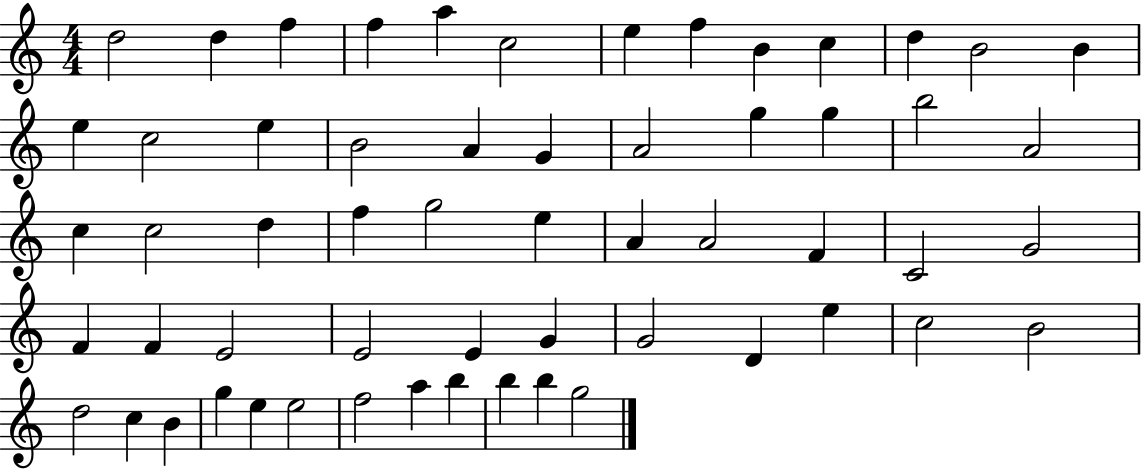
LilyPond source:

{
  \clef treble
  \numericTimeSignature
  \time 4/4
  \key c \major
  d''2 d''4 f''4 | f''4 a''4 c''2 | e''4 f''4 b'4 c''4 | d''4 b'2 b'4 | \break e''4 c''2 e''4 | b'2 a'4 g'4 | a'2 g''4 g''4 | b''2 a'2 | \break c''4 c''2 d''4 | f''4 g''2 e''4 | a'4 a'2 f'4 | c'2 g'2 | \break f'4 f'4 e'2 | e'2 e'4 g'4 | g'2 d'4 e''4 | c''2 b'2 | \break d''2 c''4 b'4 | g''4 e''4 e''2 | f''2 a''4 b''4 | b''4 b''4 g''2 | \break \bar "|."
}